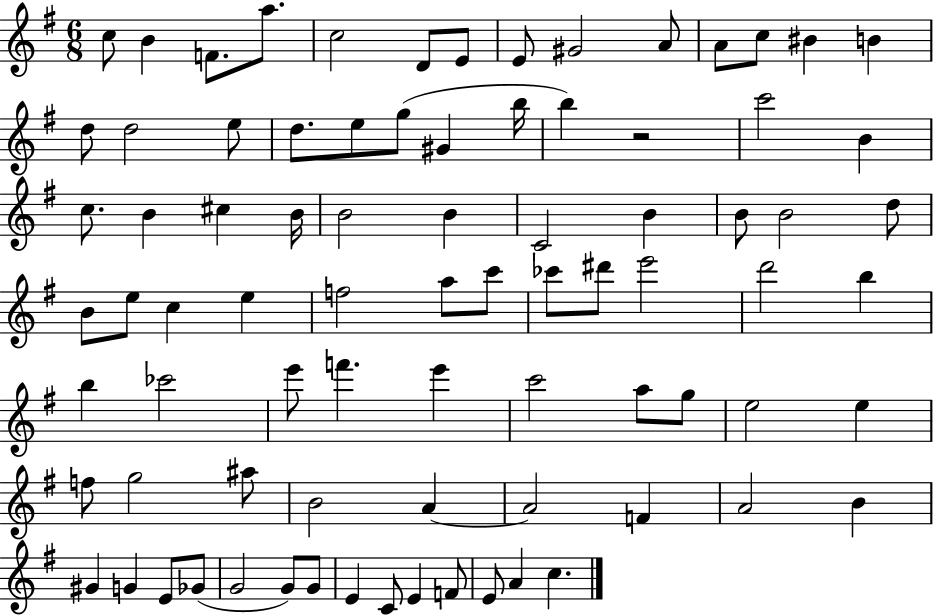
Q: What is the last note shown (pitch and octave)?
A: C5